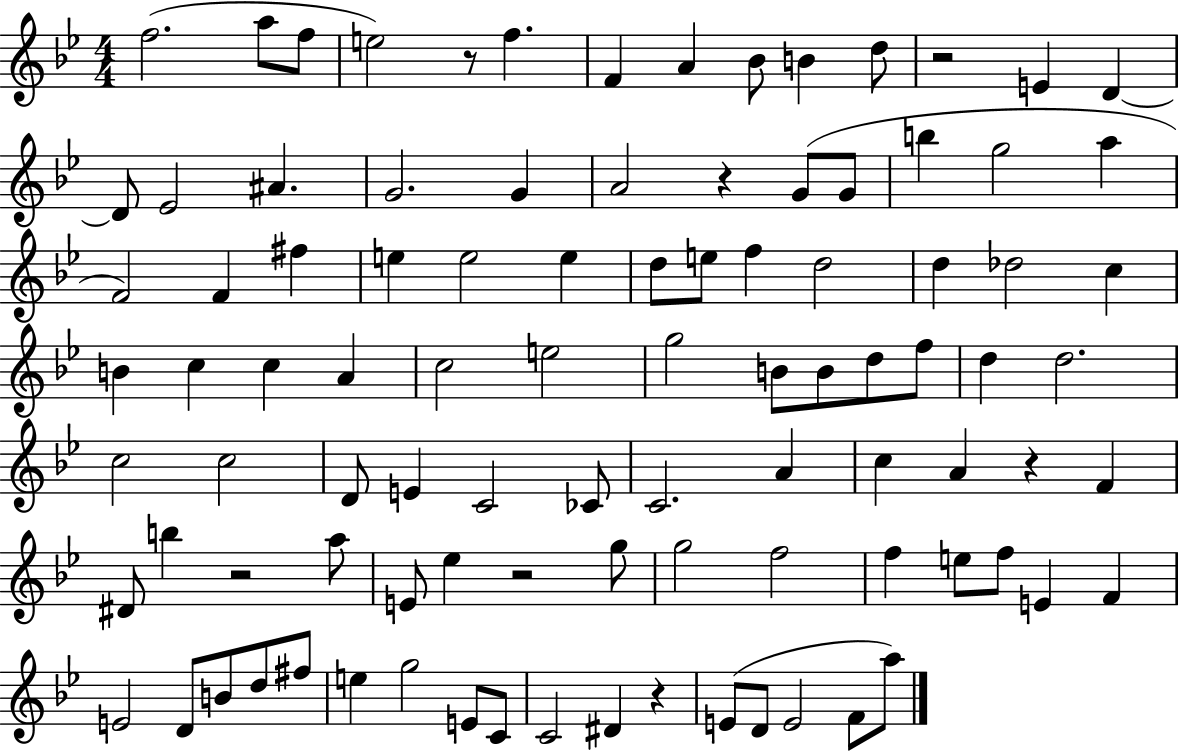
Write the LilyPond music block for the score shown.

{
  \clef treble
  \numericTimeSignature
  \time 4/4
  \key bes \major
  f''2.( a''8 f''8 | e''2) r8 f''4. | f'4 a'4 bes'8 b'4 d''8 | r2 e'4 d'4~ | \break d'8 ees'2 ais'4. | g'2. g'4 | a'2 r4 g'8( g'8 | b''4 g''2 a''4 | \break f'2) f'4 fis''4 | e''4 e''2 e''4 | d''8 e''8 f''4 d''2 | d''4 des''2 c''4 | \break b'4 c''4 c''4 a'4 | c''2 e''2 | g''2 b'8 b'8 d''8 f''8 | d''4 d''2. | \break c''2 c''2 | d'8 e'4 c'2 ces'8 | c'2. a'4 | c''4 a'4 r4 f'4 | \break dis'8 b''4 r2 a''8 | e'8 ees''4 r2 g''8 | g''2 f''2 | f''4 e''8 f''8 e'4 f'4 | \break e'2 d'8 b'8 d''8 fis''8 | e''4 g''2 e'8 c'8 | c'2 dis'4 r4 | e'8( d'8 e'2 f'8 a''8) | \break \bar "|."
}